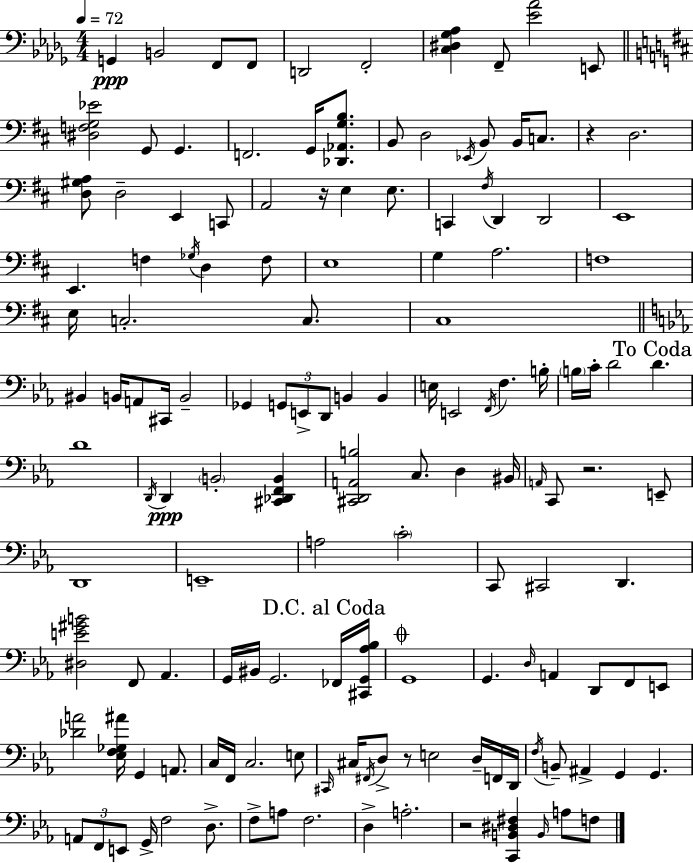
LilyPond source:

{
  \clef bass
  \numericTimeSignature
  \time 4/4
  \key bes \minor
  \tempo 4 = 72
  g,4\ppp b,2 f,8 f,8 | d,2 f,2-. | <c dis ges aes>4 f,8-- <ees' aes'>2 e,8 | \bar "||" \break \key d \major <dis f g ees'>2 g,8 g,4. | f,2. g,16 <des, aes, g b>8. | b,8 d2 \acciaccatura { ees,16 } b,8 b,16 c8. | r4 d2. | \break <d gis a>8 d2-- e,4 c,8 | a,2 r16 e4 e8. | c,4 \acciaccatura { fis16 } d,4 d,2 | e,1 | \break e,4. f4 \acciaccatura { ges16 } d4 f8 | e1 | g4 a2. | f1 | \break e16 c2.-. c8. | cis1 | \bar "||" \break \key ees \major bis,4 b,16 a,8 cis,16 b,2-- | ges,4 \tuplet 3/2 { g,8 e,8-> d,8 } b,4 b,4 | e16 e,2 \acciaccatura { f,16 } f4. b16-. | \parenthesize b16 c'16-. d'2 d'4. | \break \once \override Score.RehearsalMark.break-visibility = #begin-of-line-invisible \once \override Score.RehearsalMark.self-alignment-X = #RIGHT \mark "To Coda" d'1 | \acciaccatura { d,16 }\ppp d,4 \parenthesize b,2-. <cis, des, f, b,>4 | <cis, d, a, b>2 c8. d4 bis,16 | \grace { a,16 } c,8 r2. e,8-- | \break d,1 | e,1-- | a2 \parenthesize c'2-. | c,8 cis,2 d,4. | \break <dis e' gis' b'>2 f,8 aes,4. | g,16 bis,16 g,2. fes,16 <cis, g, aes bes>16 | \once \override Score.RehearsalMark.break-visibility = #begin-of-line-invisible \once \override Score.RehearsalMark.self-alignment-X = #RIGHT \mark "D.C. al Coda" <>^\markup { \musicglyph "scripts.coda" } g,1 | g,4. \grace { d16 } a,4 d,8 f,8 e,8 | \break <des' a'>2 <ees f ges ais'>16 g,4 a,8. | c16 f,16 c2. e8 | \grace { cis,16 } cis16 \acciaccatura { fis,16 } d8-> r8 e2 d16-- f,16 d,16 | \acciaccatura { f16 } b,8-- ais,4-> g,4 g,4. | \break \tuplet 3/2 { a,8 f,8 e,8 } g,16-> f2 d8.-> | f8-> a8 f2. | d4-> a2.-. | r2 <c, b, dis fis>4 \grace { b,16 } a8 f8 | \break \bar "|."
}